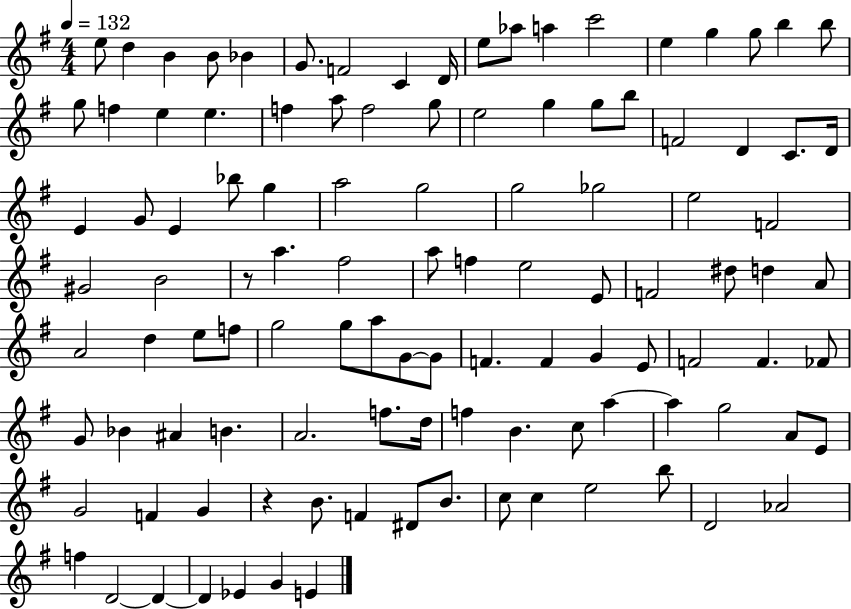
E5/e D5/q B4/q B4/e Bb4/q G4/e. F4/h C4/q D4/s E5/e Ab5/e A5/q C6/h E5/q G5/q G5/e B5/q B5/e G5/e F5/q E5/q E5/q. F5/q A5/e F5/h G5/e E5/h G5/q G5/e B5/e F4/h D4/q C4/e. D4/s E4/q G4/e E4/q Bb5/e G5/q A5/h G5/h G5/h Gb5/h E5/h F4/h G#4/h B4/h R/e A5/q. F#5/h A5/e F5/q E5/h E4/e F4/h D#5/e D5/q A4/e A4/h D5/q E5/e F5/e G5/h G5/e A5/e G4/e G4/e F4/q. F4/q G4/q E4/e F4/h F4/q. Fb4/e G4/e Bb4/q A#4/q B4/q. A4/h. F5/e. D5/s F5/q B4/q. C5/e A5/q A5/q G5/h A4/e E4/e G4/h F4/q G4/q R/q B4/e. F4/q D#4/e B4/e. C5/e C5/q E5/h B5/e D4/h Ab4/h F5/q D4/h D4/q D4/q Eb4/q G4/q E4/q